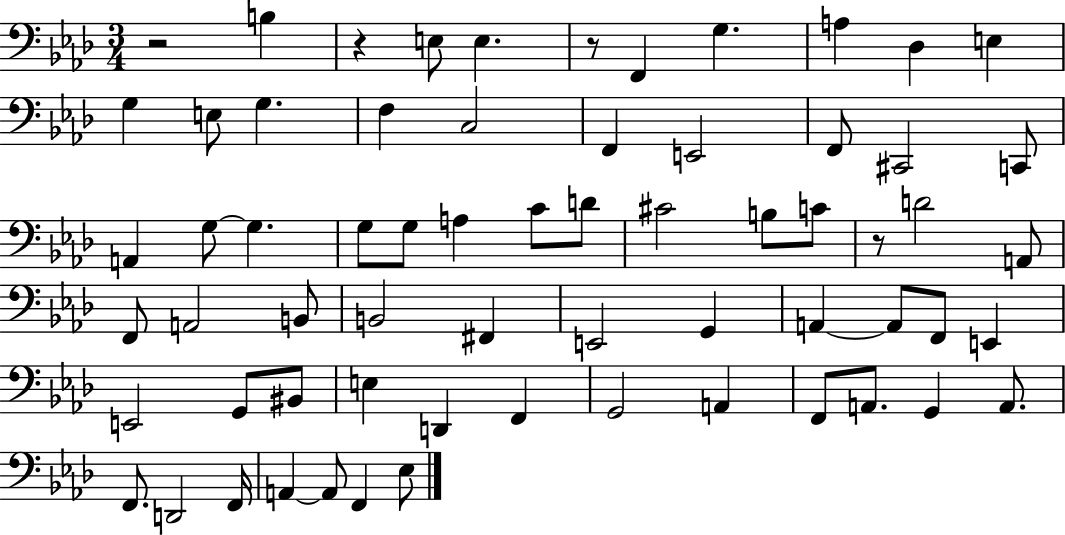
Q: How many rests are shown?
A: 4